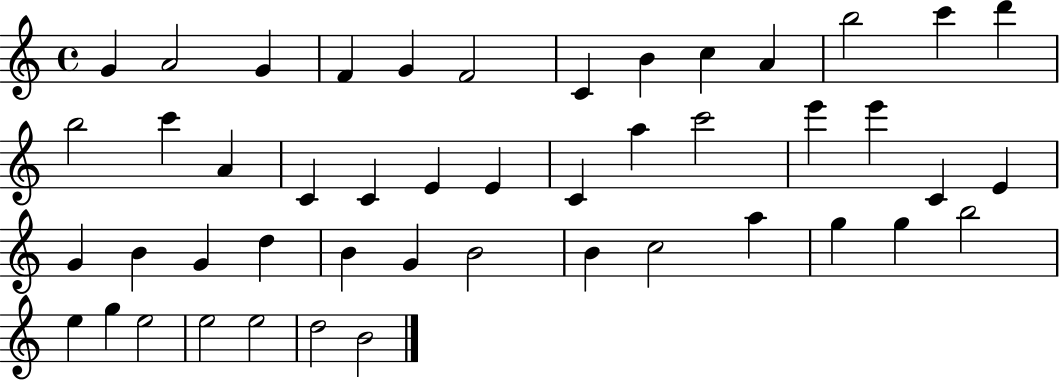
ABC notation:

X:1
T:
M:C
L:1/8
K:C
G2 A4 G2 | F2 G2 F4 | C2 B2 c2 A2 | b4 c'2 d'2 |
b4 c'2 A2 | C2 C2 E2 E2 | C2 a2 c'4 | e'2 e'2 C2 E2 |
G2 B2 G2 d2 | B2 G2 B4 | B2 c4 a2 | g2 g2 b4 |
e2 g2 e4 | e4 e4 | d4 B4 |]